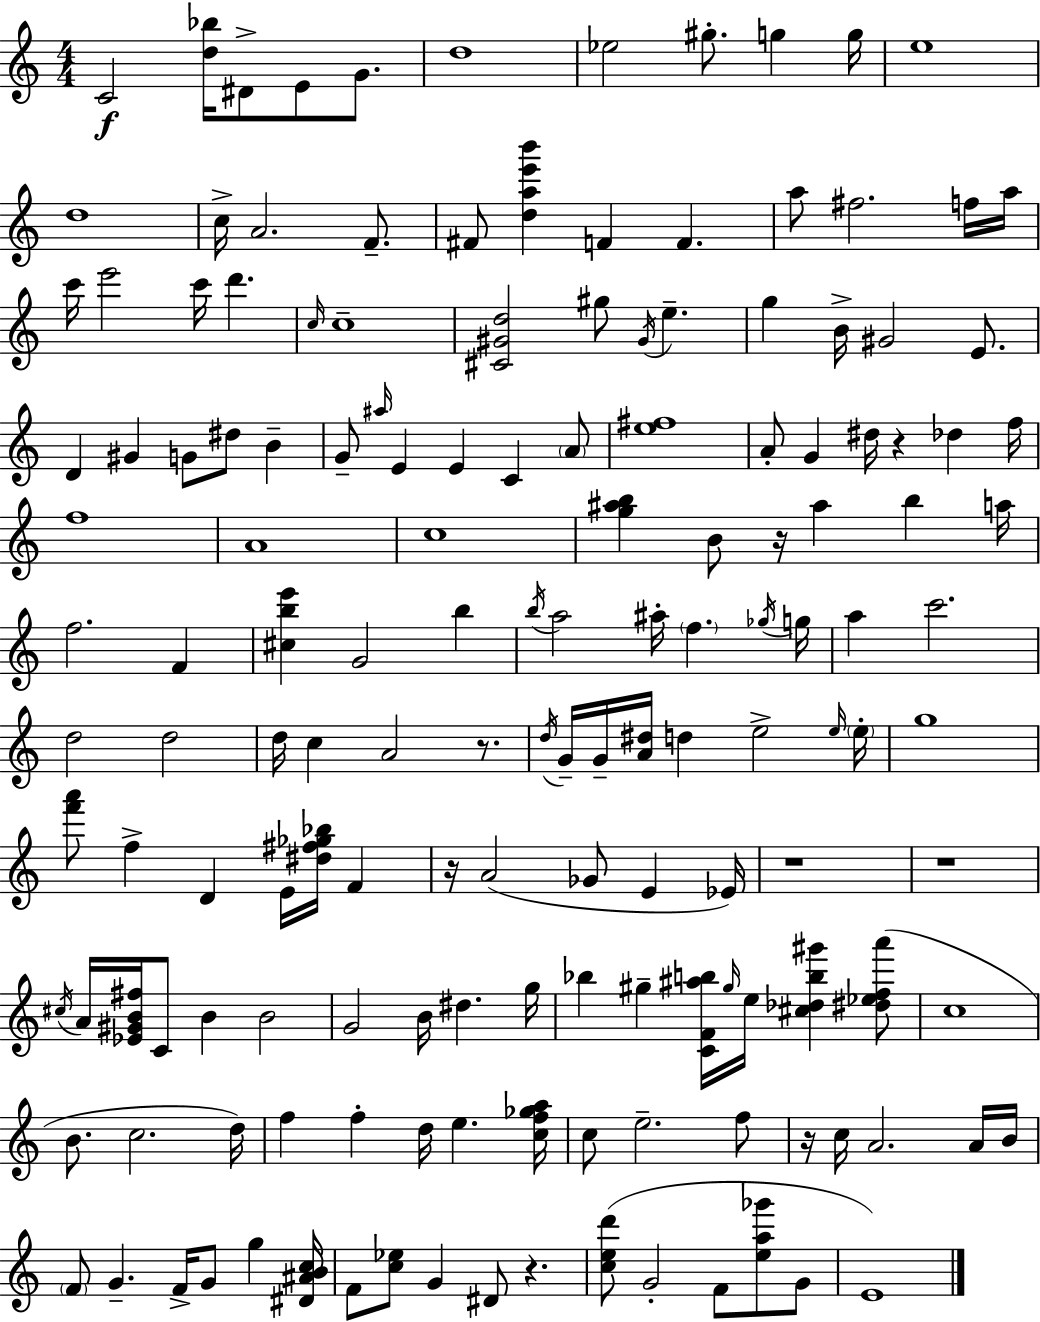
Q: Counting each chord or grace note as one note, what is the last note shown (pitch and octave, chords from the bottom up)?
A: E4